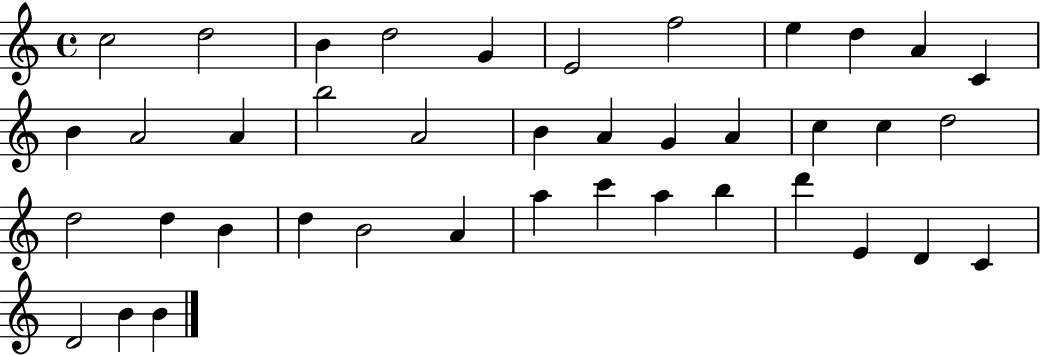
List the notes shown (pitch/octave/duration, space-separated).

C5/h D5/h B4/q D5/h G4/q E4/h F5/h E5/q D5/q A4/q C4/q B4/q A4/h A4/q B5/h A4/h B4/q A4/q G4/q A4/q C5/q C5/q D5/h D5/h D5/q B4/q D5/q B4/h A4/q A5/q C6/q A5/q B5/q D6/q E4/q D4/q C4/q D4/h B4/q B4/q